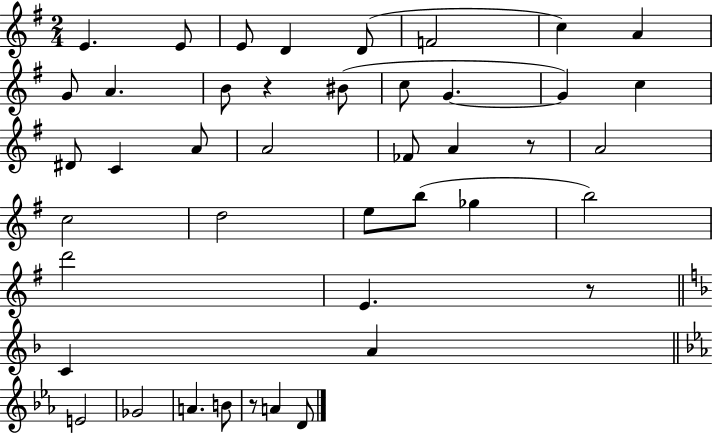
E4/q. E4/e E4/e D4/q D4/e F4/h C5/q A4/q G4/e A4/q. B4/e R/q B#4/e C5/e G4/q. G4/q C5/q D#4/e C4/q A4/e A4/h Fb4/e A4/q R/e A4/h C5/h D5/h E5/e B5/e Gb5/q B5/h D6/h E4/q. R/e C4/q A4/q E4/h Gb4/h A4/q. B4/e R/e A4/q D4/e